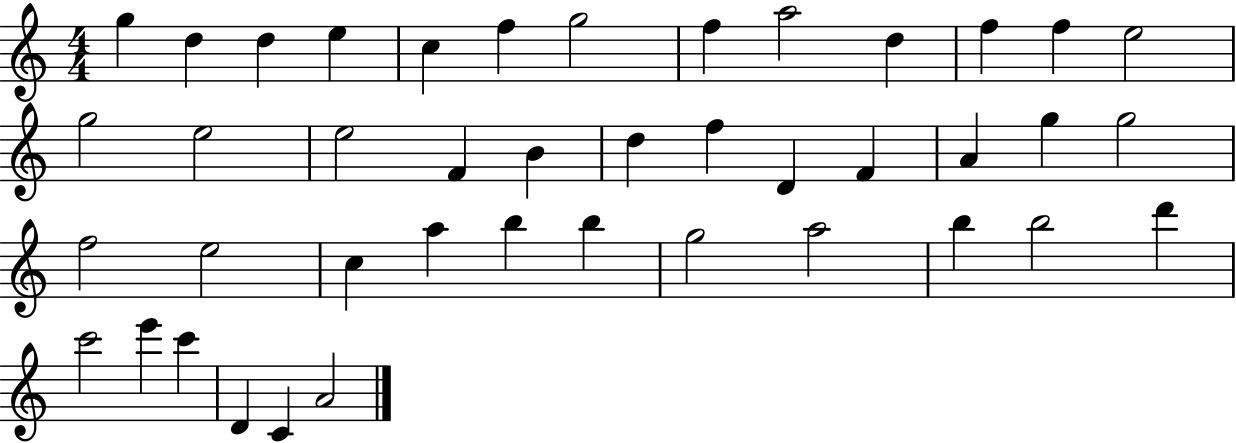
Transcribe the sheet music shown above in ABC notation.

X:1
T:
M:4/4
L:1/8
K:C
g2 d2 d2 e2 | c2 f2 g4 | f2 a4 d2 | f2 f2 e4 |
g4 e4 | e4 F2 B2 | d2 f2 D2 F2 | A2 g2 g4 |
f4 e4 | c2 a2 b2 b2 | g4 a4 | b2 b4 d'2 |
c'4 e'2 c'2 | D2 C2 A4 |]